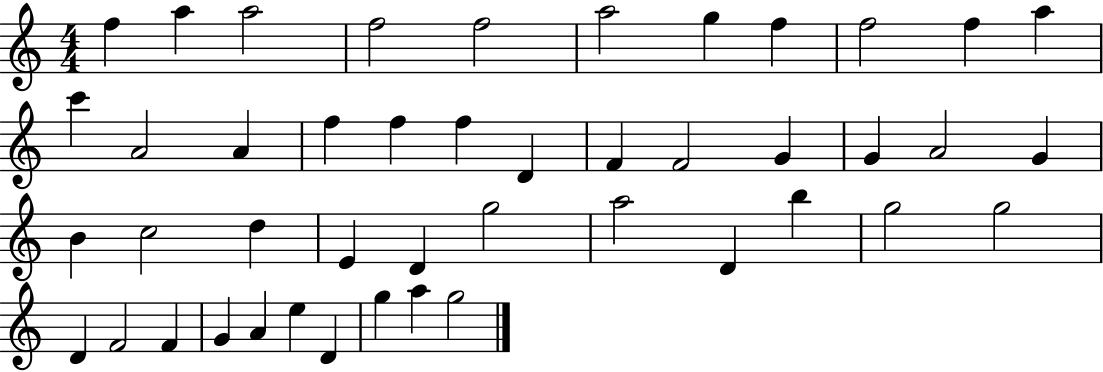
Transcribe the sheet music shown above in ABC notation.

X:1
T:
M:4/4
L:1/8
K:C
f2 a2 a4 | f4 f4 | a4 g2 f2 | f4 f2 a2 |
c'2 A4 A2 | f2 f2 f2 D2 | F2 F4 G2 | G2 A4 G2 |
B2 c4 d2 | E2 D2 g4 | a4 D2 b2 | g4 g4 |
D2 F4 F2 | G2 A2 e2 D2 | g2 a2 g4 |]